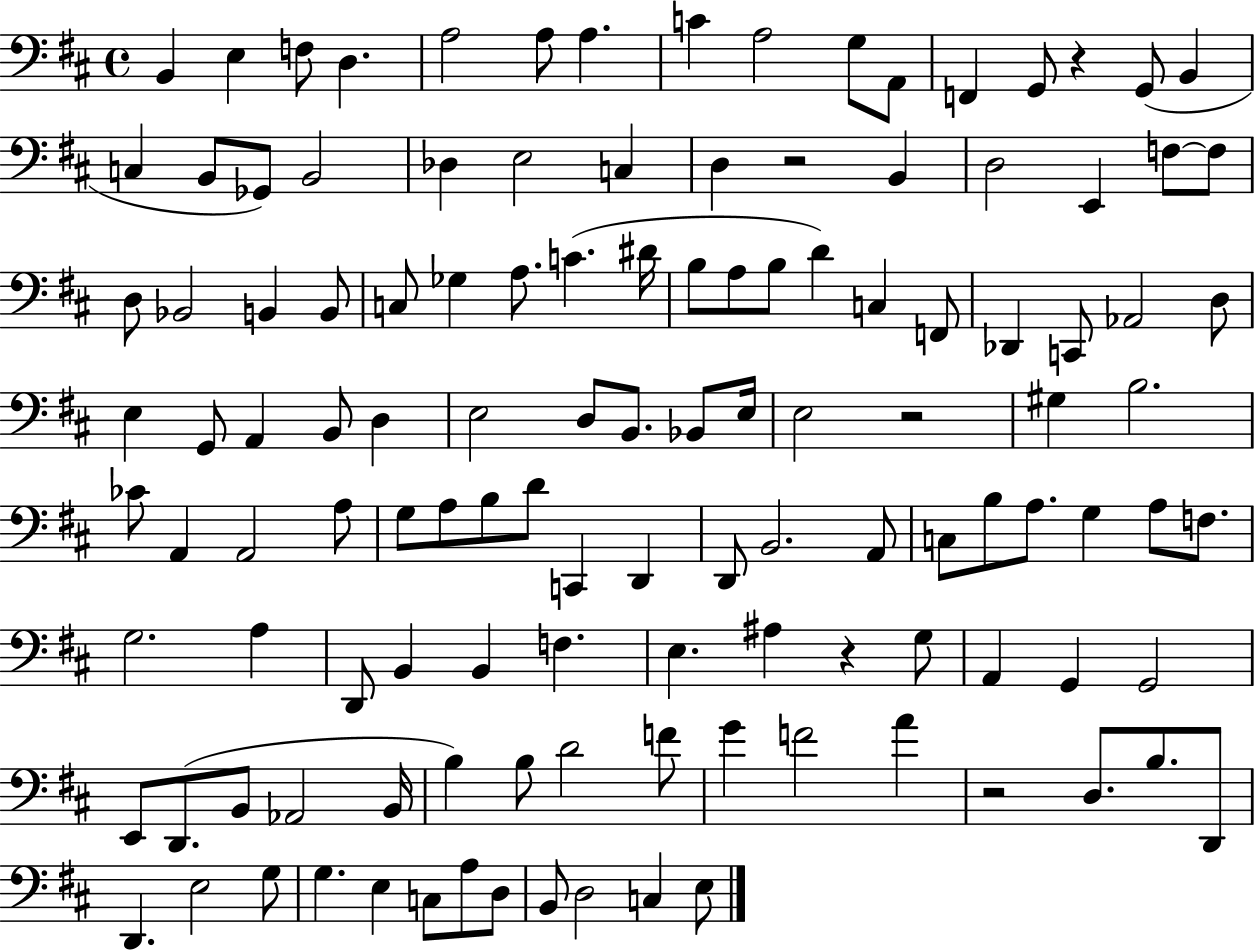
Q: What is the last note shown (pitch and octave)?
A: E3